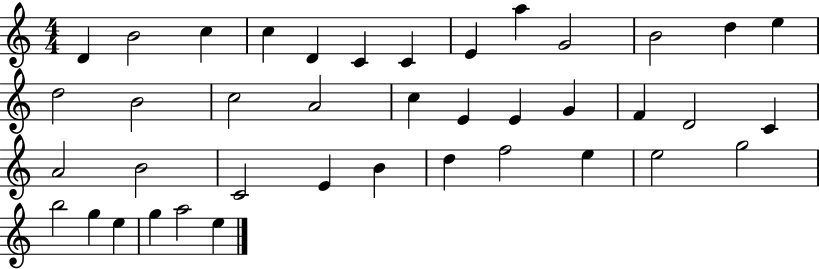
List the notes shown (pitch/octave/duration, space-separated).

D4/q B4/h C5/q C5/q D4/q C4/q C4/q E4/q A5/q G4/h B4/h D5/q E5/q D5/h B4/h C5/h A4/h C5/q E4/q E4/q G4/q F4/q D4/h C4/q A4/h B4/h C4/h E4/q B4/q D5/q F5/h E5/q E5/h G5/h B5/h G5/q E5/q G5/q A5/h E5/q